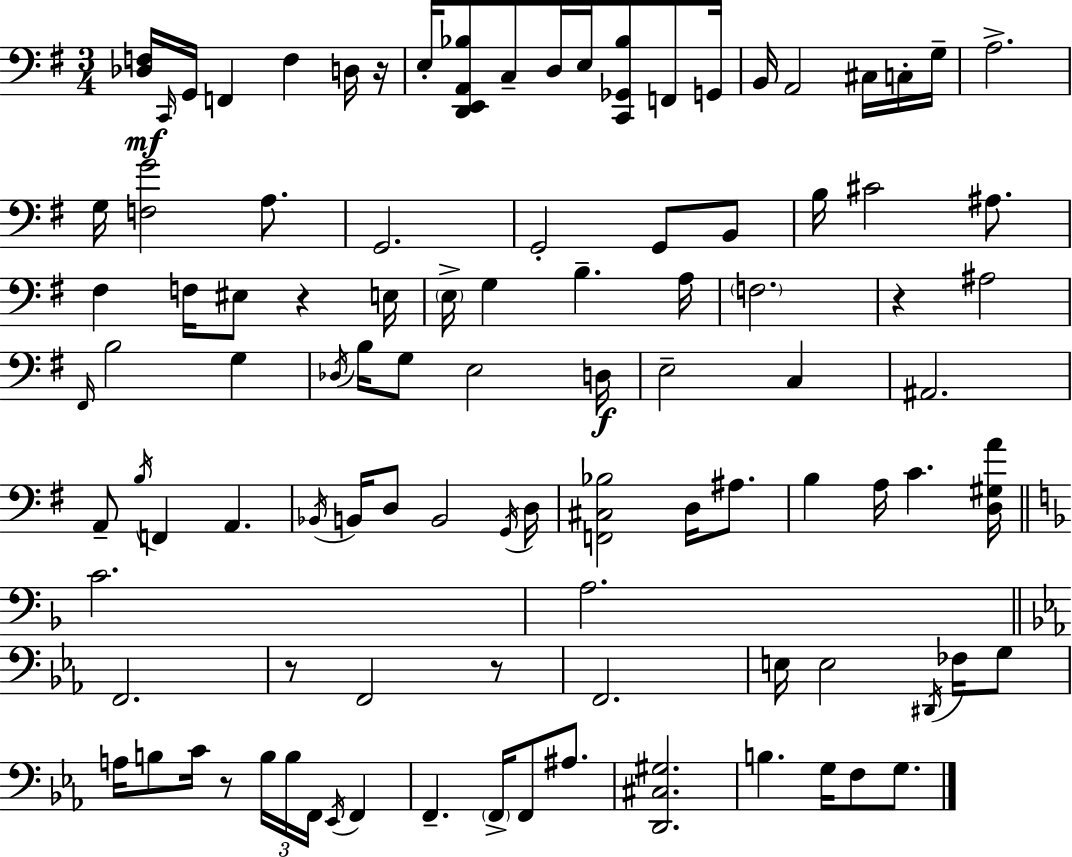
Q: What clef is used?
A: bass